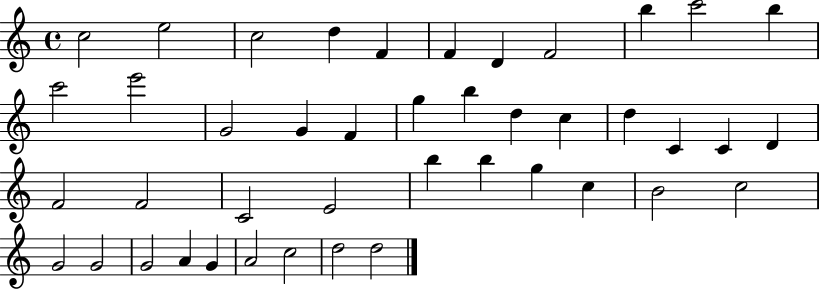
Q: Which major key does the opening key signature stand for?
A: C major